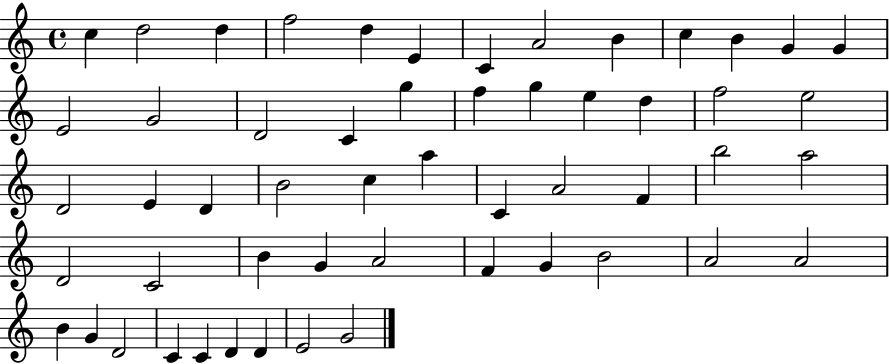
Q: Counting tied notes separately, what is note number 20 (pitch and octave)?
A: G5